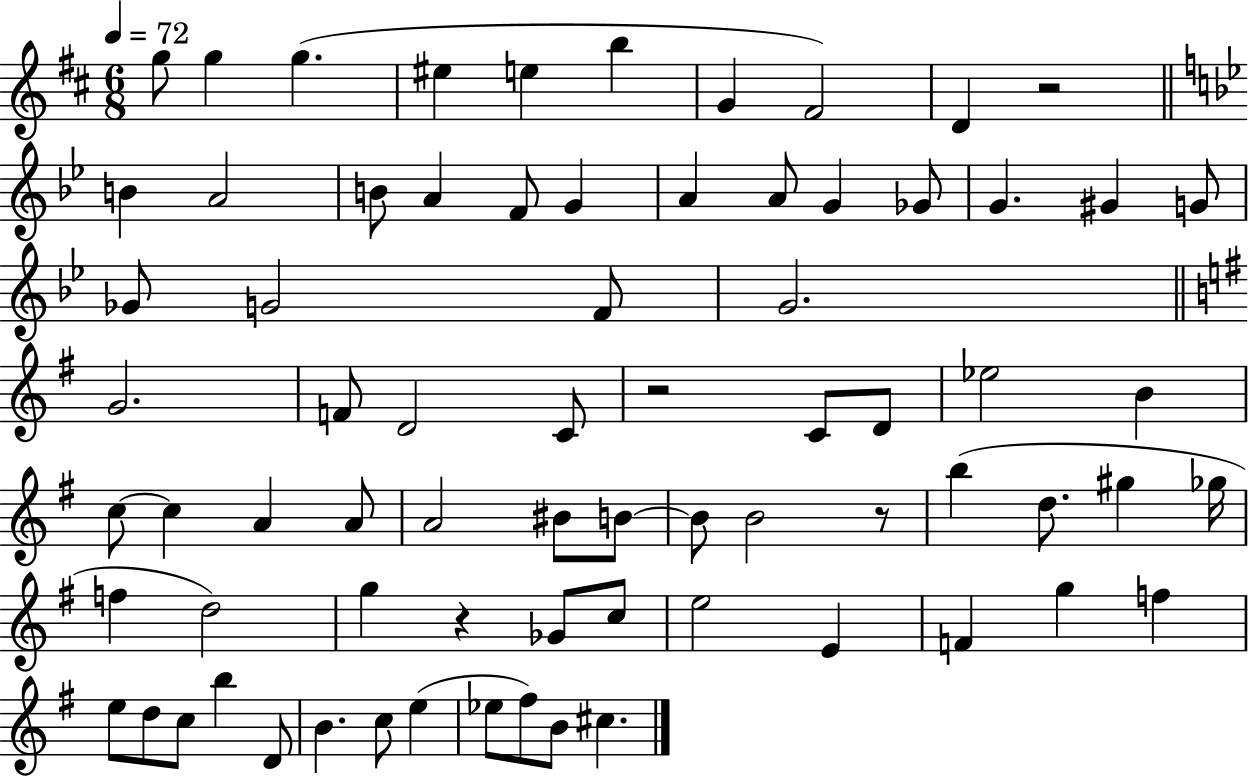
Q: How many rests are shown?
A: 4